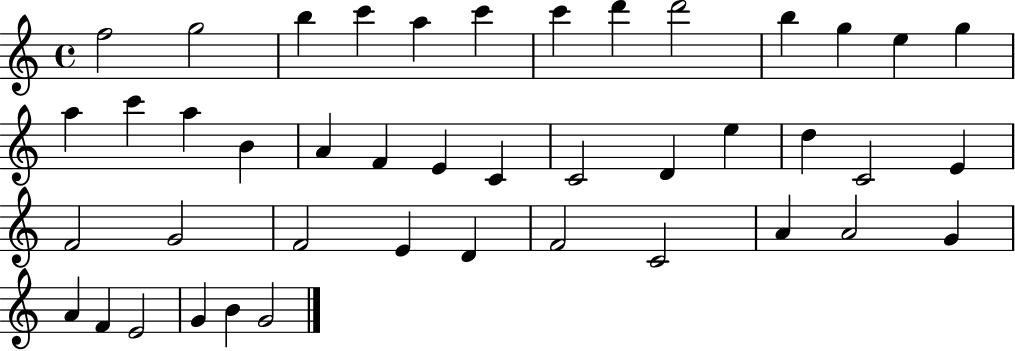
{
  \clef treble
  \time 4/4
  \defaultTimeSignature
  \key c \major
  f''2 g''2 | b''4 c'''4 a''4 c'''4 | c'''4 d'''4 d'''2 | b''4 g''4 e''4 g''4 | \break a''4 c'''4 a''4 b'4 | a'4 f'4 e'4 c'4 | c'2 d'4 e''4 | d''4 c'2 e'4 | \break f'2 g'2 | f'2 e'4 d'4 | f'2 c'2 | a'4 a'2 g'4 | \break a'4 f'4 e'2 | g'4 b'4 g'2 | \bar "|."
}